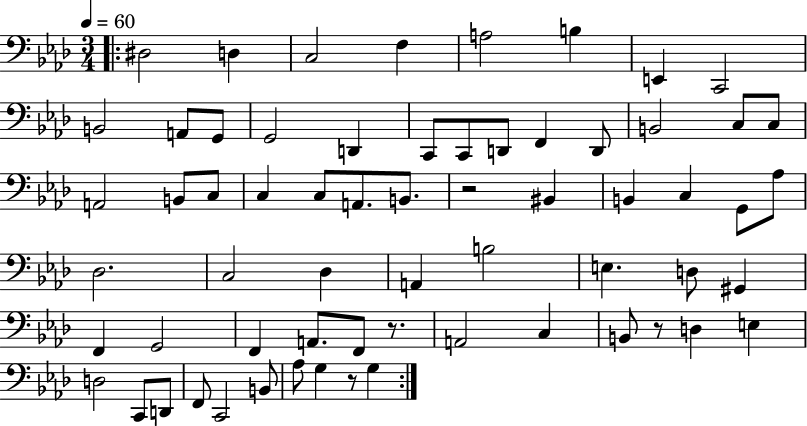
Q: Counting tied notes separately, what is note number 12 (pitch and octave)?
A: G2